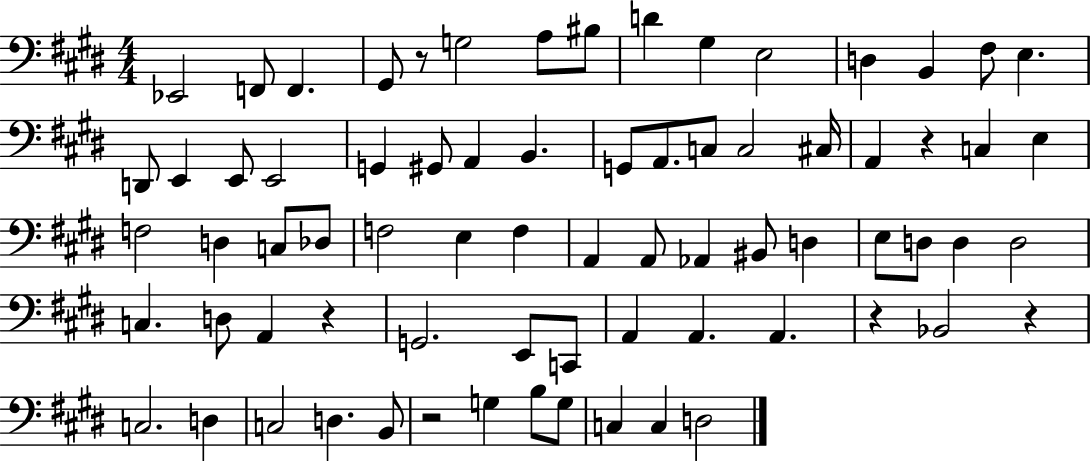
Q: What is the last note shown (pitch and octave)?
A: D3